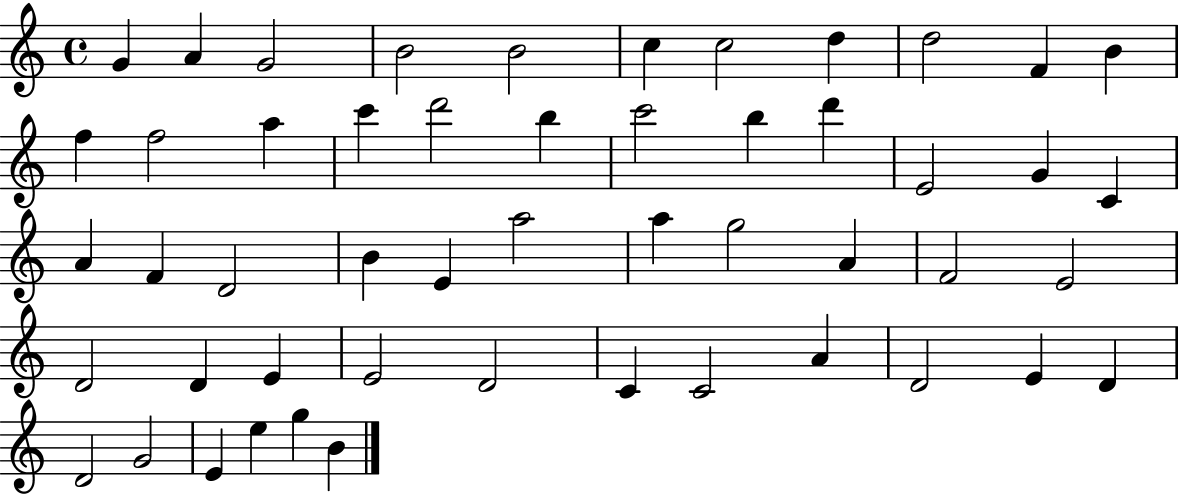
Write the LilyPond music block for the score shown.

{
  \clef treble
  \time 4/4
  \defaultTimeSignature
  \key c \major
  g'4 a'4 g'2 | b'2 b'2 | c''4 c''2 d''4 | d''2 f'4 b'4 | \break f''4 f''2 a''4 | c'''4 d'''2 b''4 | c'''2 b''4 d'''4 | e'2 g'4 c'4 | \break a'4 f'4 d'2 | b'4 e'4 a''2 | a''4 g''2 a'4 | f'2 e'2 | \break d'2 d'4 e'4 | e'2 d'2 | c'4 c'2 a'4 | d'2 e'4 d'4 | \break d'2 g'2 | e'4 e''4 g''4 b'4 | \bar "|."
}